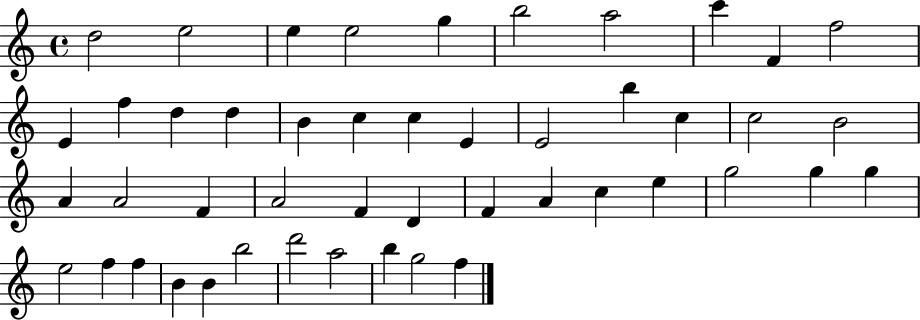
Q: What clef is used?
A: treble